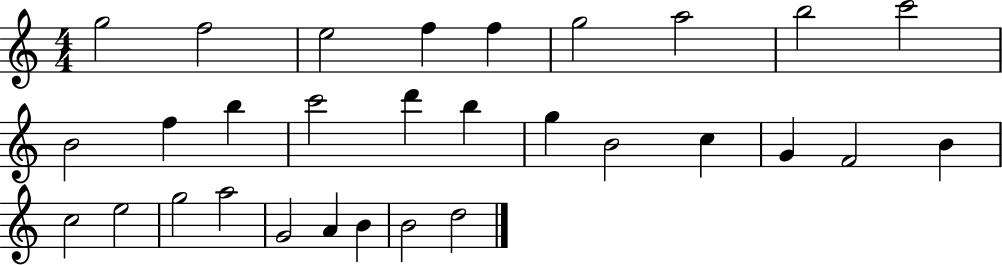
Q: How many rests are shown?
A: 0